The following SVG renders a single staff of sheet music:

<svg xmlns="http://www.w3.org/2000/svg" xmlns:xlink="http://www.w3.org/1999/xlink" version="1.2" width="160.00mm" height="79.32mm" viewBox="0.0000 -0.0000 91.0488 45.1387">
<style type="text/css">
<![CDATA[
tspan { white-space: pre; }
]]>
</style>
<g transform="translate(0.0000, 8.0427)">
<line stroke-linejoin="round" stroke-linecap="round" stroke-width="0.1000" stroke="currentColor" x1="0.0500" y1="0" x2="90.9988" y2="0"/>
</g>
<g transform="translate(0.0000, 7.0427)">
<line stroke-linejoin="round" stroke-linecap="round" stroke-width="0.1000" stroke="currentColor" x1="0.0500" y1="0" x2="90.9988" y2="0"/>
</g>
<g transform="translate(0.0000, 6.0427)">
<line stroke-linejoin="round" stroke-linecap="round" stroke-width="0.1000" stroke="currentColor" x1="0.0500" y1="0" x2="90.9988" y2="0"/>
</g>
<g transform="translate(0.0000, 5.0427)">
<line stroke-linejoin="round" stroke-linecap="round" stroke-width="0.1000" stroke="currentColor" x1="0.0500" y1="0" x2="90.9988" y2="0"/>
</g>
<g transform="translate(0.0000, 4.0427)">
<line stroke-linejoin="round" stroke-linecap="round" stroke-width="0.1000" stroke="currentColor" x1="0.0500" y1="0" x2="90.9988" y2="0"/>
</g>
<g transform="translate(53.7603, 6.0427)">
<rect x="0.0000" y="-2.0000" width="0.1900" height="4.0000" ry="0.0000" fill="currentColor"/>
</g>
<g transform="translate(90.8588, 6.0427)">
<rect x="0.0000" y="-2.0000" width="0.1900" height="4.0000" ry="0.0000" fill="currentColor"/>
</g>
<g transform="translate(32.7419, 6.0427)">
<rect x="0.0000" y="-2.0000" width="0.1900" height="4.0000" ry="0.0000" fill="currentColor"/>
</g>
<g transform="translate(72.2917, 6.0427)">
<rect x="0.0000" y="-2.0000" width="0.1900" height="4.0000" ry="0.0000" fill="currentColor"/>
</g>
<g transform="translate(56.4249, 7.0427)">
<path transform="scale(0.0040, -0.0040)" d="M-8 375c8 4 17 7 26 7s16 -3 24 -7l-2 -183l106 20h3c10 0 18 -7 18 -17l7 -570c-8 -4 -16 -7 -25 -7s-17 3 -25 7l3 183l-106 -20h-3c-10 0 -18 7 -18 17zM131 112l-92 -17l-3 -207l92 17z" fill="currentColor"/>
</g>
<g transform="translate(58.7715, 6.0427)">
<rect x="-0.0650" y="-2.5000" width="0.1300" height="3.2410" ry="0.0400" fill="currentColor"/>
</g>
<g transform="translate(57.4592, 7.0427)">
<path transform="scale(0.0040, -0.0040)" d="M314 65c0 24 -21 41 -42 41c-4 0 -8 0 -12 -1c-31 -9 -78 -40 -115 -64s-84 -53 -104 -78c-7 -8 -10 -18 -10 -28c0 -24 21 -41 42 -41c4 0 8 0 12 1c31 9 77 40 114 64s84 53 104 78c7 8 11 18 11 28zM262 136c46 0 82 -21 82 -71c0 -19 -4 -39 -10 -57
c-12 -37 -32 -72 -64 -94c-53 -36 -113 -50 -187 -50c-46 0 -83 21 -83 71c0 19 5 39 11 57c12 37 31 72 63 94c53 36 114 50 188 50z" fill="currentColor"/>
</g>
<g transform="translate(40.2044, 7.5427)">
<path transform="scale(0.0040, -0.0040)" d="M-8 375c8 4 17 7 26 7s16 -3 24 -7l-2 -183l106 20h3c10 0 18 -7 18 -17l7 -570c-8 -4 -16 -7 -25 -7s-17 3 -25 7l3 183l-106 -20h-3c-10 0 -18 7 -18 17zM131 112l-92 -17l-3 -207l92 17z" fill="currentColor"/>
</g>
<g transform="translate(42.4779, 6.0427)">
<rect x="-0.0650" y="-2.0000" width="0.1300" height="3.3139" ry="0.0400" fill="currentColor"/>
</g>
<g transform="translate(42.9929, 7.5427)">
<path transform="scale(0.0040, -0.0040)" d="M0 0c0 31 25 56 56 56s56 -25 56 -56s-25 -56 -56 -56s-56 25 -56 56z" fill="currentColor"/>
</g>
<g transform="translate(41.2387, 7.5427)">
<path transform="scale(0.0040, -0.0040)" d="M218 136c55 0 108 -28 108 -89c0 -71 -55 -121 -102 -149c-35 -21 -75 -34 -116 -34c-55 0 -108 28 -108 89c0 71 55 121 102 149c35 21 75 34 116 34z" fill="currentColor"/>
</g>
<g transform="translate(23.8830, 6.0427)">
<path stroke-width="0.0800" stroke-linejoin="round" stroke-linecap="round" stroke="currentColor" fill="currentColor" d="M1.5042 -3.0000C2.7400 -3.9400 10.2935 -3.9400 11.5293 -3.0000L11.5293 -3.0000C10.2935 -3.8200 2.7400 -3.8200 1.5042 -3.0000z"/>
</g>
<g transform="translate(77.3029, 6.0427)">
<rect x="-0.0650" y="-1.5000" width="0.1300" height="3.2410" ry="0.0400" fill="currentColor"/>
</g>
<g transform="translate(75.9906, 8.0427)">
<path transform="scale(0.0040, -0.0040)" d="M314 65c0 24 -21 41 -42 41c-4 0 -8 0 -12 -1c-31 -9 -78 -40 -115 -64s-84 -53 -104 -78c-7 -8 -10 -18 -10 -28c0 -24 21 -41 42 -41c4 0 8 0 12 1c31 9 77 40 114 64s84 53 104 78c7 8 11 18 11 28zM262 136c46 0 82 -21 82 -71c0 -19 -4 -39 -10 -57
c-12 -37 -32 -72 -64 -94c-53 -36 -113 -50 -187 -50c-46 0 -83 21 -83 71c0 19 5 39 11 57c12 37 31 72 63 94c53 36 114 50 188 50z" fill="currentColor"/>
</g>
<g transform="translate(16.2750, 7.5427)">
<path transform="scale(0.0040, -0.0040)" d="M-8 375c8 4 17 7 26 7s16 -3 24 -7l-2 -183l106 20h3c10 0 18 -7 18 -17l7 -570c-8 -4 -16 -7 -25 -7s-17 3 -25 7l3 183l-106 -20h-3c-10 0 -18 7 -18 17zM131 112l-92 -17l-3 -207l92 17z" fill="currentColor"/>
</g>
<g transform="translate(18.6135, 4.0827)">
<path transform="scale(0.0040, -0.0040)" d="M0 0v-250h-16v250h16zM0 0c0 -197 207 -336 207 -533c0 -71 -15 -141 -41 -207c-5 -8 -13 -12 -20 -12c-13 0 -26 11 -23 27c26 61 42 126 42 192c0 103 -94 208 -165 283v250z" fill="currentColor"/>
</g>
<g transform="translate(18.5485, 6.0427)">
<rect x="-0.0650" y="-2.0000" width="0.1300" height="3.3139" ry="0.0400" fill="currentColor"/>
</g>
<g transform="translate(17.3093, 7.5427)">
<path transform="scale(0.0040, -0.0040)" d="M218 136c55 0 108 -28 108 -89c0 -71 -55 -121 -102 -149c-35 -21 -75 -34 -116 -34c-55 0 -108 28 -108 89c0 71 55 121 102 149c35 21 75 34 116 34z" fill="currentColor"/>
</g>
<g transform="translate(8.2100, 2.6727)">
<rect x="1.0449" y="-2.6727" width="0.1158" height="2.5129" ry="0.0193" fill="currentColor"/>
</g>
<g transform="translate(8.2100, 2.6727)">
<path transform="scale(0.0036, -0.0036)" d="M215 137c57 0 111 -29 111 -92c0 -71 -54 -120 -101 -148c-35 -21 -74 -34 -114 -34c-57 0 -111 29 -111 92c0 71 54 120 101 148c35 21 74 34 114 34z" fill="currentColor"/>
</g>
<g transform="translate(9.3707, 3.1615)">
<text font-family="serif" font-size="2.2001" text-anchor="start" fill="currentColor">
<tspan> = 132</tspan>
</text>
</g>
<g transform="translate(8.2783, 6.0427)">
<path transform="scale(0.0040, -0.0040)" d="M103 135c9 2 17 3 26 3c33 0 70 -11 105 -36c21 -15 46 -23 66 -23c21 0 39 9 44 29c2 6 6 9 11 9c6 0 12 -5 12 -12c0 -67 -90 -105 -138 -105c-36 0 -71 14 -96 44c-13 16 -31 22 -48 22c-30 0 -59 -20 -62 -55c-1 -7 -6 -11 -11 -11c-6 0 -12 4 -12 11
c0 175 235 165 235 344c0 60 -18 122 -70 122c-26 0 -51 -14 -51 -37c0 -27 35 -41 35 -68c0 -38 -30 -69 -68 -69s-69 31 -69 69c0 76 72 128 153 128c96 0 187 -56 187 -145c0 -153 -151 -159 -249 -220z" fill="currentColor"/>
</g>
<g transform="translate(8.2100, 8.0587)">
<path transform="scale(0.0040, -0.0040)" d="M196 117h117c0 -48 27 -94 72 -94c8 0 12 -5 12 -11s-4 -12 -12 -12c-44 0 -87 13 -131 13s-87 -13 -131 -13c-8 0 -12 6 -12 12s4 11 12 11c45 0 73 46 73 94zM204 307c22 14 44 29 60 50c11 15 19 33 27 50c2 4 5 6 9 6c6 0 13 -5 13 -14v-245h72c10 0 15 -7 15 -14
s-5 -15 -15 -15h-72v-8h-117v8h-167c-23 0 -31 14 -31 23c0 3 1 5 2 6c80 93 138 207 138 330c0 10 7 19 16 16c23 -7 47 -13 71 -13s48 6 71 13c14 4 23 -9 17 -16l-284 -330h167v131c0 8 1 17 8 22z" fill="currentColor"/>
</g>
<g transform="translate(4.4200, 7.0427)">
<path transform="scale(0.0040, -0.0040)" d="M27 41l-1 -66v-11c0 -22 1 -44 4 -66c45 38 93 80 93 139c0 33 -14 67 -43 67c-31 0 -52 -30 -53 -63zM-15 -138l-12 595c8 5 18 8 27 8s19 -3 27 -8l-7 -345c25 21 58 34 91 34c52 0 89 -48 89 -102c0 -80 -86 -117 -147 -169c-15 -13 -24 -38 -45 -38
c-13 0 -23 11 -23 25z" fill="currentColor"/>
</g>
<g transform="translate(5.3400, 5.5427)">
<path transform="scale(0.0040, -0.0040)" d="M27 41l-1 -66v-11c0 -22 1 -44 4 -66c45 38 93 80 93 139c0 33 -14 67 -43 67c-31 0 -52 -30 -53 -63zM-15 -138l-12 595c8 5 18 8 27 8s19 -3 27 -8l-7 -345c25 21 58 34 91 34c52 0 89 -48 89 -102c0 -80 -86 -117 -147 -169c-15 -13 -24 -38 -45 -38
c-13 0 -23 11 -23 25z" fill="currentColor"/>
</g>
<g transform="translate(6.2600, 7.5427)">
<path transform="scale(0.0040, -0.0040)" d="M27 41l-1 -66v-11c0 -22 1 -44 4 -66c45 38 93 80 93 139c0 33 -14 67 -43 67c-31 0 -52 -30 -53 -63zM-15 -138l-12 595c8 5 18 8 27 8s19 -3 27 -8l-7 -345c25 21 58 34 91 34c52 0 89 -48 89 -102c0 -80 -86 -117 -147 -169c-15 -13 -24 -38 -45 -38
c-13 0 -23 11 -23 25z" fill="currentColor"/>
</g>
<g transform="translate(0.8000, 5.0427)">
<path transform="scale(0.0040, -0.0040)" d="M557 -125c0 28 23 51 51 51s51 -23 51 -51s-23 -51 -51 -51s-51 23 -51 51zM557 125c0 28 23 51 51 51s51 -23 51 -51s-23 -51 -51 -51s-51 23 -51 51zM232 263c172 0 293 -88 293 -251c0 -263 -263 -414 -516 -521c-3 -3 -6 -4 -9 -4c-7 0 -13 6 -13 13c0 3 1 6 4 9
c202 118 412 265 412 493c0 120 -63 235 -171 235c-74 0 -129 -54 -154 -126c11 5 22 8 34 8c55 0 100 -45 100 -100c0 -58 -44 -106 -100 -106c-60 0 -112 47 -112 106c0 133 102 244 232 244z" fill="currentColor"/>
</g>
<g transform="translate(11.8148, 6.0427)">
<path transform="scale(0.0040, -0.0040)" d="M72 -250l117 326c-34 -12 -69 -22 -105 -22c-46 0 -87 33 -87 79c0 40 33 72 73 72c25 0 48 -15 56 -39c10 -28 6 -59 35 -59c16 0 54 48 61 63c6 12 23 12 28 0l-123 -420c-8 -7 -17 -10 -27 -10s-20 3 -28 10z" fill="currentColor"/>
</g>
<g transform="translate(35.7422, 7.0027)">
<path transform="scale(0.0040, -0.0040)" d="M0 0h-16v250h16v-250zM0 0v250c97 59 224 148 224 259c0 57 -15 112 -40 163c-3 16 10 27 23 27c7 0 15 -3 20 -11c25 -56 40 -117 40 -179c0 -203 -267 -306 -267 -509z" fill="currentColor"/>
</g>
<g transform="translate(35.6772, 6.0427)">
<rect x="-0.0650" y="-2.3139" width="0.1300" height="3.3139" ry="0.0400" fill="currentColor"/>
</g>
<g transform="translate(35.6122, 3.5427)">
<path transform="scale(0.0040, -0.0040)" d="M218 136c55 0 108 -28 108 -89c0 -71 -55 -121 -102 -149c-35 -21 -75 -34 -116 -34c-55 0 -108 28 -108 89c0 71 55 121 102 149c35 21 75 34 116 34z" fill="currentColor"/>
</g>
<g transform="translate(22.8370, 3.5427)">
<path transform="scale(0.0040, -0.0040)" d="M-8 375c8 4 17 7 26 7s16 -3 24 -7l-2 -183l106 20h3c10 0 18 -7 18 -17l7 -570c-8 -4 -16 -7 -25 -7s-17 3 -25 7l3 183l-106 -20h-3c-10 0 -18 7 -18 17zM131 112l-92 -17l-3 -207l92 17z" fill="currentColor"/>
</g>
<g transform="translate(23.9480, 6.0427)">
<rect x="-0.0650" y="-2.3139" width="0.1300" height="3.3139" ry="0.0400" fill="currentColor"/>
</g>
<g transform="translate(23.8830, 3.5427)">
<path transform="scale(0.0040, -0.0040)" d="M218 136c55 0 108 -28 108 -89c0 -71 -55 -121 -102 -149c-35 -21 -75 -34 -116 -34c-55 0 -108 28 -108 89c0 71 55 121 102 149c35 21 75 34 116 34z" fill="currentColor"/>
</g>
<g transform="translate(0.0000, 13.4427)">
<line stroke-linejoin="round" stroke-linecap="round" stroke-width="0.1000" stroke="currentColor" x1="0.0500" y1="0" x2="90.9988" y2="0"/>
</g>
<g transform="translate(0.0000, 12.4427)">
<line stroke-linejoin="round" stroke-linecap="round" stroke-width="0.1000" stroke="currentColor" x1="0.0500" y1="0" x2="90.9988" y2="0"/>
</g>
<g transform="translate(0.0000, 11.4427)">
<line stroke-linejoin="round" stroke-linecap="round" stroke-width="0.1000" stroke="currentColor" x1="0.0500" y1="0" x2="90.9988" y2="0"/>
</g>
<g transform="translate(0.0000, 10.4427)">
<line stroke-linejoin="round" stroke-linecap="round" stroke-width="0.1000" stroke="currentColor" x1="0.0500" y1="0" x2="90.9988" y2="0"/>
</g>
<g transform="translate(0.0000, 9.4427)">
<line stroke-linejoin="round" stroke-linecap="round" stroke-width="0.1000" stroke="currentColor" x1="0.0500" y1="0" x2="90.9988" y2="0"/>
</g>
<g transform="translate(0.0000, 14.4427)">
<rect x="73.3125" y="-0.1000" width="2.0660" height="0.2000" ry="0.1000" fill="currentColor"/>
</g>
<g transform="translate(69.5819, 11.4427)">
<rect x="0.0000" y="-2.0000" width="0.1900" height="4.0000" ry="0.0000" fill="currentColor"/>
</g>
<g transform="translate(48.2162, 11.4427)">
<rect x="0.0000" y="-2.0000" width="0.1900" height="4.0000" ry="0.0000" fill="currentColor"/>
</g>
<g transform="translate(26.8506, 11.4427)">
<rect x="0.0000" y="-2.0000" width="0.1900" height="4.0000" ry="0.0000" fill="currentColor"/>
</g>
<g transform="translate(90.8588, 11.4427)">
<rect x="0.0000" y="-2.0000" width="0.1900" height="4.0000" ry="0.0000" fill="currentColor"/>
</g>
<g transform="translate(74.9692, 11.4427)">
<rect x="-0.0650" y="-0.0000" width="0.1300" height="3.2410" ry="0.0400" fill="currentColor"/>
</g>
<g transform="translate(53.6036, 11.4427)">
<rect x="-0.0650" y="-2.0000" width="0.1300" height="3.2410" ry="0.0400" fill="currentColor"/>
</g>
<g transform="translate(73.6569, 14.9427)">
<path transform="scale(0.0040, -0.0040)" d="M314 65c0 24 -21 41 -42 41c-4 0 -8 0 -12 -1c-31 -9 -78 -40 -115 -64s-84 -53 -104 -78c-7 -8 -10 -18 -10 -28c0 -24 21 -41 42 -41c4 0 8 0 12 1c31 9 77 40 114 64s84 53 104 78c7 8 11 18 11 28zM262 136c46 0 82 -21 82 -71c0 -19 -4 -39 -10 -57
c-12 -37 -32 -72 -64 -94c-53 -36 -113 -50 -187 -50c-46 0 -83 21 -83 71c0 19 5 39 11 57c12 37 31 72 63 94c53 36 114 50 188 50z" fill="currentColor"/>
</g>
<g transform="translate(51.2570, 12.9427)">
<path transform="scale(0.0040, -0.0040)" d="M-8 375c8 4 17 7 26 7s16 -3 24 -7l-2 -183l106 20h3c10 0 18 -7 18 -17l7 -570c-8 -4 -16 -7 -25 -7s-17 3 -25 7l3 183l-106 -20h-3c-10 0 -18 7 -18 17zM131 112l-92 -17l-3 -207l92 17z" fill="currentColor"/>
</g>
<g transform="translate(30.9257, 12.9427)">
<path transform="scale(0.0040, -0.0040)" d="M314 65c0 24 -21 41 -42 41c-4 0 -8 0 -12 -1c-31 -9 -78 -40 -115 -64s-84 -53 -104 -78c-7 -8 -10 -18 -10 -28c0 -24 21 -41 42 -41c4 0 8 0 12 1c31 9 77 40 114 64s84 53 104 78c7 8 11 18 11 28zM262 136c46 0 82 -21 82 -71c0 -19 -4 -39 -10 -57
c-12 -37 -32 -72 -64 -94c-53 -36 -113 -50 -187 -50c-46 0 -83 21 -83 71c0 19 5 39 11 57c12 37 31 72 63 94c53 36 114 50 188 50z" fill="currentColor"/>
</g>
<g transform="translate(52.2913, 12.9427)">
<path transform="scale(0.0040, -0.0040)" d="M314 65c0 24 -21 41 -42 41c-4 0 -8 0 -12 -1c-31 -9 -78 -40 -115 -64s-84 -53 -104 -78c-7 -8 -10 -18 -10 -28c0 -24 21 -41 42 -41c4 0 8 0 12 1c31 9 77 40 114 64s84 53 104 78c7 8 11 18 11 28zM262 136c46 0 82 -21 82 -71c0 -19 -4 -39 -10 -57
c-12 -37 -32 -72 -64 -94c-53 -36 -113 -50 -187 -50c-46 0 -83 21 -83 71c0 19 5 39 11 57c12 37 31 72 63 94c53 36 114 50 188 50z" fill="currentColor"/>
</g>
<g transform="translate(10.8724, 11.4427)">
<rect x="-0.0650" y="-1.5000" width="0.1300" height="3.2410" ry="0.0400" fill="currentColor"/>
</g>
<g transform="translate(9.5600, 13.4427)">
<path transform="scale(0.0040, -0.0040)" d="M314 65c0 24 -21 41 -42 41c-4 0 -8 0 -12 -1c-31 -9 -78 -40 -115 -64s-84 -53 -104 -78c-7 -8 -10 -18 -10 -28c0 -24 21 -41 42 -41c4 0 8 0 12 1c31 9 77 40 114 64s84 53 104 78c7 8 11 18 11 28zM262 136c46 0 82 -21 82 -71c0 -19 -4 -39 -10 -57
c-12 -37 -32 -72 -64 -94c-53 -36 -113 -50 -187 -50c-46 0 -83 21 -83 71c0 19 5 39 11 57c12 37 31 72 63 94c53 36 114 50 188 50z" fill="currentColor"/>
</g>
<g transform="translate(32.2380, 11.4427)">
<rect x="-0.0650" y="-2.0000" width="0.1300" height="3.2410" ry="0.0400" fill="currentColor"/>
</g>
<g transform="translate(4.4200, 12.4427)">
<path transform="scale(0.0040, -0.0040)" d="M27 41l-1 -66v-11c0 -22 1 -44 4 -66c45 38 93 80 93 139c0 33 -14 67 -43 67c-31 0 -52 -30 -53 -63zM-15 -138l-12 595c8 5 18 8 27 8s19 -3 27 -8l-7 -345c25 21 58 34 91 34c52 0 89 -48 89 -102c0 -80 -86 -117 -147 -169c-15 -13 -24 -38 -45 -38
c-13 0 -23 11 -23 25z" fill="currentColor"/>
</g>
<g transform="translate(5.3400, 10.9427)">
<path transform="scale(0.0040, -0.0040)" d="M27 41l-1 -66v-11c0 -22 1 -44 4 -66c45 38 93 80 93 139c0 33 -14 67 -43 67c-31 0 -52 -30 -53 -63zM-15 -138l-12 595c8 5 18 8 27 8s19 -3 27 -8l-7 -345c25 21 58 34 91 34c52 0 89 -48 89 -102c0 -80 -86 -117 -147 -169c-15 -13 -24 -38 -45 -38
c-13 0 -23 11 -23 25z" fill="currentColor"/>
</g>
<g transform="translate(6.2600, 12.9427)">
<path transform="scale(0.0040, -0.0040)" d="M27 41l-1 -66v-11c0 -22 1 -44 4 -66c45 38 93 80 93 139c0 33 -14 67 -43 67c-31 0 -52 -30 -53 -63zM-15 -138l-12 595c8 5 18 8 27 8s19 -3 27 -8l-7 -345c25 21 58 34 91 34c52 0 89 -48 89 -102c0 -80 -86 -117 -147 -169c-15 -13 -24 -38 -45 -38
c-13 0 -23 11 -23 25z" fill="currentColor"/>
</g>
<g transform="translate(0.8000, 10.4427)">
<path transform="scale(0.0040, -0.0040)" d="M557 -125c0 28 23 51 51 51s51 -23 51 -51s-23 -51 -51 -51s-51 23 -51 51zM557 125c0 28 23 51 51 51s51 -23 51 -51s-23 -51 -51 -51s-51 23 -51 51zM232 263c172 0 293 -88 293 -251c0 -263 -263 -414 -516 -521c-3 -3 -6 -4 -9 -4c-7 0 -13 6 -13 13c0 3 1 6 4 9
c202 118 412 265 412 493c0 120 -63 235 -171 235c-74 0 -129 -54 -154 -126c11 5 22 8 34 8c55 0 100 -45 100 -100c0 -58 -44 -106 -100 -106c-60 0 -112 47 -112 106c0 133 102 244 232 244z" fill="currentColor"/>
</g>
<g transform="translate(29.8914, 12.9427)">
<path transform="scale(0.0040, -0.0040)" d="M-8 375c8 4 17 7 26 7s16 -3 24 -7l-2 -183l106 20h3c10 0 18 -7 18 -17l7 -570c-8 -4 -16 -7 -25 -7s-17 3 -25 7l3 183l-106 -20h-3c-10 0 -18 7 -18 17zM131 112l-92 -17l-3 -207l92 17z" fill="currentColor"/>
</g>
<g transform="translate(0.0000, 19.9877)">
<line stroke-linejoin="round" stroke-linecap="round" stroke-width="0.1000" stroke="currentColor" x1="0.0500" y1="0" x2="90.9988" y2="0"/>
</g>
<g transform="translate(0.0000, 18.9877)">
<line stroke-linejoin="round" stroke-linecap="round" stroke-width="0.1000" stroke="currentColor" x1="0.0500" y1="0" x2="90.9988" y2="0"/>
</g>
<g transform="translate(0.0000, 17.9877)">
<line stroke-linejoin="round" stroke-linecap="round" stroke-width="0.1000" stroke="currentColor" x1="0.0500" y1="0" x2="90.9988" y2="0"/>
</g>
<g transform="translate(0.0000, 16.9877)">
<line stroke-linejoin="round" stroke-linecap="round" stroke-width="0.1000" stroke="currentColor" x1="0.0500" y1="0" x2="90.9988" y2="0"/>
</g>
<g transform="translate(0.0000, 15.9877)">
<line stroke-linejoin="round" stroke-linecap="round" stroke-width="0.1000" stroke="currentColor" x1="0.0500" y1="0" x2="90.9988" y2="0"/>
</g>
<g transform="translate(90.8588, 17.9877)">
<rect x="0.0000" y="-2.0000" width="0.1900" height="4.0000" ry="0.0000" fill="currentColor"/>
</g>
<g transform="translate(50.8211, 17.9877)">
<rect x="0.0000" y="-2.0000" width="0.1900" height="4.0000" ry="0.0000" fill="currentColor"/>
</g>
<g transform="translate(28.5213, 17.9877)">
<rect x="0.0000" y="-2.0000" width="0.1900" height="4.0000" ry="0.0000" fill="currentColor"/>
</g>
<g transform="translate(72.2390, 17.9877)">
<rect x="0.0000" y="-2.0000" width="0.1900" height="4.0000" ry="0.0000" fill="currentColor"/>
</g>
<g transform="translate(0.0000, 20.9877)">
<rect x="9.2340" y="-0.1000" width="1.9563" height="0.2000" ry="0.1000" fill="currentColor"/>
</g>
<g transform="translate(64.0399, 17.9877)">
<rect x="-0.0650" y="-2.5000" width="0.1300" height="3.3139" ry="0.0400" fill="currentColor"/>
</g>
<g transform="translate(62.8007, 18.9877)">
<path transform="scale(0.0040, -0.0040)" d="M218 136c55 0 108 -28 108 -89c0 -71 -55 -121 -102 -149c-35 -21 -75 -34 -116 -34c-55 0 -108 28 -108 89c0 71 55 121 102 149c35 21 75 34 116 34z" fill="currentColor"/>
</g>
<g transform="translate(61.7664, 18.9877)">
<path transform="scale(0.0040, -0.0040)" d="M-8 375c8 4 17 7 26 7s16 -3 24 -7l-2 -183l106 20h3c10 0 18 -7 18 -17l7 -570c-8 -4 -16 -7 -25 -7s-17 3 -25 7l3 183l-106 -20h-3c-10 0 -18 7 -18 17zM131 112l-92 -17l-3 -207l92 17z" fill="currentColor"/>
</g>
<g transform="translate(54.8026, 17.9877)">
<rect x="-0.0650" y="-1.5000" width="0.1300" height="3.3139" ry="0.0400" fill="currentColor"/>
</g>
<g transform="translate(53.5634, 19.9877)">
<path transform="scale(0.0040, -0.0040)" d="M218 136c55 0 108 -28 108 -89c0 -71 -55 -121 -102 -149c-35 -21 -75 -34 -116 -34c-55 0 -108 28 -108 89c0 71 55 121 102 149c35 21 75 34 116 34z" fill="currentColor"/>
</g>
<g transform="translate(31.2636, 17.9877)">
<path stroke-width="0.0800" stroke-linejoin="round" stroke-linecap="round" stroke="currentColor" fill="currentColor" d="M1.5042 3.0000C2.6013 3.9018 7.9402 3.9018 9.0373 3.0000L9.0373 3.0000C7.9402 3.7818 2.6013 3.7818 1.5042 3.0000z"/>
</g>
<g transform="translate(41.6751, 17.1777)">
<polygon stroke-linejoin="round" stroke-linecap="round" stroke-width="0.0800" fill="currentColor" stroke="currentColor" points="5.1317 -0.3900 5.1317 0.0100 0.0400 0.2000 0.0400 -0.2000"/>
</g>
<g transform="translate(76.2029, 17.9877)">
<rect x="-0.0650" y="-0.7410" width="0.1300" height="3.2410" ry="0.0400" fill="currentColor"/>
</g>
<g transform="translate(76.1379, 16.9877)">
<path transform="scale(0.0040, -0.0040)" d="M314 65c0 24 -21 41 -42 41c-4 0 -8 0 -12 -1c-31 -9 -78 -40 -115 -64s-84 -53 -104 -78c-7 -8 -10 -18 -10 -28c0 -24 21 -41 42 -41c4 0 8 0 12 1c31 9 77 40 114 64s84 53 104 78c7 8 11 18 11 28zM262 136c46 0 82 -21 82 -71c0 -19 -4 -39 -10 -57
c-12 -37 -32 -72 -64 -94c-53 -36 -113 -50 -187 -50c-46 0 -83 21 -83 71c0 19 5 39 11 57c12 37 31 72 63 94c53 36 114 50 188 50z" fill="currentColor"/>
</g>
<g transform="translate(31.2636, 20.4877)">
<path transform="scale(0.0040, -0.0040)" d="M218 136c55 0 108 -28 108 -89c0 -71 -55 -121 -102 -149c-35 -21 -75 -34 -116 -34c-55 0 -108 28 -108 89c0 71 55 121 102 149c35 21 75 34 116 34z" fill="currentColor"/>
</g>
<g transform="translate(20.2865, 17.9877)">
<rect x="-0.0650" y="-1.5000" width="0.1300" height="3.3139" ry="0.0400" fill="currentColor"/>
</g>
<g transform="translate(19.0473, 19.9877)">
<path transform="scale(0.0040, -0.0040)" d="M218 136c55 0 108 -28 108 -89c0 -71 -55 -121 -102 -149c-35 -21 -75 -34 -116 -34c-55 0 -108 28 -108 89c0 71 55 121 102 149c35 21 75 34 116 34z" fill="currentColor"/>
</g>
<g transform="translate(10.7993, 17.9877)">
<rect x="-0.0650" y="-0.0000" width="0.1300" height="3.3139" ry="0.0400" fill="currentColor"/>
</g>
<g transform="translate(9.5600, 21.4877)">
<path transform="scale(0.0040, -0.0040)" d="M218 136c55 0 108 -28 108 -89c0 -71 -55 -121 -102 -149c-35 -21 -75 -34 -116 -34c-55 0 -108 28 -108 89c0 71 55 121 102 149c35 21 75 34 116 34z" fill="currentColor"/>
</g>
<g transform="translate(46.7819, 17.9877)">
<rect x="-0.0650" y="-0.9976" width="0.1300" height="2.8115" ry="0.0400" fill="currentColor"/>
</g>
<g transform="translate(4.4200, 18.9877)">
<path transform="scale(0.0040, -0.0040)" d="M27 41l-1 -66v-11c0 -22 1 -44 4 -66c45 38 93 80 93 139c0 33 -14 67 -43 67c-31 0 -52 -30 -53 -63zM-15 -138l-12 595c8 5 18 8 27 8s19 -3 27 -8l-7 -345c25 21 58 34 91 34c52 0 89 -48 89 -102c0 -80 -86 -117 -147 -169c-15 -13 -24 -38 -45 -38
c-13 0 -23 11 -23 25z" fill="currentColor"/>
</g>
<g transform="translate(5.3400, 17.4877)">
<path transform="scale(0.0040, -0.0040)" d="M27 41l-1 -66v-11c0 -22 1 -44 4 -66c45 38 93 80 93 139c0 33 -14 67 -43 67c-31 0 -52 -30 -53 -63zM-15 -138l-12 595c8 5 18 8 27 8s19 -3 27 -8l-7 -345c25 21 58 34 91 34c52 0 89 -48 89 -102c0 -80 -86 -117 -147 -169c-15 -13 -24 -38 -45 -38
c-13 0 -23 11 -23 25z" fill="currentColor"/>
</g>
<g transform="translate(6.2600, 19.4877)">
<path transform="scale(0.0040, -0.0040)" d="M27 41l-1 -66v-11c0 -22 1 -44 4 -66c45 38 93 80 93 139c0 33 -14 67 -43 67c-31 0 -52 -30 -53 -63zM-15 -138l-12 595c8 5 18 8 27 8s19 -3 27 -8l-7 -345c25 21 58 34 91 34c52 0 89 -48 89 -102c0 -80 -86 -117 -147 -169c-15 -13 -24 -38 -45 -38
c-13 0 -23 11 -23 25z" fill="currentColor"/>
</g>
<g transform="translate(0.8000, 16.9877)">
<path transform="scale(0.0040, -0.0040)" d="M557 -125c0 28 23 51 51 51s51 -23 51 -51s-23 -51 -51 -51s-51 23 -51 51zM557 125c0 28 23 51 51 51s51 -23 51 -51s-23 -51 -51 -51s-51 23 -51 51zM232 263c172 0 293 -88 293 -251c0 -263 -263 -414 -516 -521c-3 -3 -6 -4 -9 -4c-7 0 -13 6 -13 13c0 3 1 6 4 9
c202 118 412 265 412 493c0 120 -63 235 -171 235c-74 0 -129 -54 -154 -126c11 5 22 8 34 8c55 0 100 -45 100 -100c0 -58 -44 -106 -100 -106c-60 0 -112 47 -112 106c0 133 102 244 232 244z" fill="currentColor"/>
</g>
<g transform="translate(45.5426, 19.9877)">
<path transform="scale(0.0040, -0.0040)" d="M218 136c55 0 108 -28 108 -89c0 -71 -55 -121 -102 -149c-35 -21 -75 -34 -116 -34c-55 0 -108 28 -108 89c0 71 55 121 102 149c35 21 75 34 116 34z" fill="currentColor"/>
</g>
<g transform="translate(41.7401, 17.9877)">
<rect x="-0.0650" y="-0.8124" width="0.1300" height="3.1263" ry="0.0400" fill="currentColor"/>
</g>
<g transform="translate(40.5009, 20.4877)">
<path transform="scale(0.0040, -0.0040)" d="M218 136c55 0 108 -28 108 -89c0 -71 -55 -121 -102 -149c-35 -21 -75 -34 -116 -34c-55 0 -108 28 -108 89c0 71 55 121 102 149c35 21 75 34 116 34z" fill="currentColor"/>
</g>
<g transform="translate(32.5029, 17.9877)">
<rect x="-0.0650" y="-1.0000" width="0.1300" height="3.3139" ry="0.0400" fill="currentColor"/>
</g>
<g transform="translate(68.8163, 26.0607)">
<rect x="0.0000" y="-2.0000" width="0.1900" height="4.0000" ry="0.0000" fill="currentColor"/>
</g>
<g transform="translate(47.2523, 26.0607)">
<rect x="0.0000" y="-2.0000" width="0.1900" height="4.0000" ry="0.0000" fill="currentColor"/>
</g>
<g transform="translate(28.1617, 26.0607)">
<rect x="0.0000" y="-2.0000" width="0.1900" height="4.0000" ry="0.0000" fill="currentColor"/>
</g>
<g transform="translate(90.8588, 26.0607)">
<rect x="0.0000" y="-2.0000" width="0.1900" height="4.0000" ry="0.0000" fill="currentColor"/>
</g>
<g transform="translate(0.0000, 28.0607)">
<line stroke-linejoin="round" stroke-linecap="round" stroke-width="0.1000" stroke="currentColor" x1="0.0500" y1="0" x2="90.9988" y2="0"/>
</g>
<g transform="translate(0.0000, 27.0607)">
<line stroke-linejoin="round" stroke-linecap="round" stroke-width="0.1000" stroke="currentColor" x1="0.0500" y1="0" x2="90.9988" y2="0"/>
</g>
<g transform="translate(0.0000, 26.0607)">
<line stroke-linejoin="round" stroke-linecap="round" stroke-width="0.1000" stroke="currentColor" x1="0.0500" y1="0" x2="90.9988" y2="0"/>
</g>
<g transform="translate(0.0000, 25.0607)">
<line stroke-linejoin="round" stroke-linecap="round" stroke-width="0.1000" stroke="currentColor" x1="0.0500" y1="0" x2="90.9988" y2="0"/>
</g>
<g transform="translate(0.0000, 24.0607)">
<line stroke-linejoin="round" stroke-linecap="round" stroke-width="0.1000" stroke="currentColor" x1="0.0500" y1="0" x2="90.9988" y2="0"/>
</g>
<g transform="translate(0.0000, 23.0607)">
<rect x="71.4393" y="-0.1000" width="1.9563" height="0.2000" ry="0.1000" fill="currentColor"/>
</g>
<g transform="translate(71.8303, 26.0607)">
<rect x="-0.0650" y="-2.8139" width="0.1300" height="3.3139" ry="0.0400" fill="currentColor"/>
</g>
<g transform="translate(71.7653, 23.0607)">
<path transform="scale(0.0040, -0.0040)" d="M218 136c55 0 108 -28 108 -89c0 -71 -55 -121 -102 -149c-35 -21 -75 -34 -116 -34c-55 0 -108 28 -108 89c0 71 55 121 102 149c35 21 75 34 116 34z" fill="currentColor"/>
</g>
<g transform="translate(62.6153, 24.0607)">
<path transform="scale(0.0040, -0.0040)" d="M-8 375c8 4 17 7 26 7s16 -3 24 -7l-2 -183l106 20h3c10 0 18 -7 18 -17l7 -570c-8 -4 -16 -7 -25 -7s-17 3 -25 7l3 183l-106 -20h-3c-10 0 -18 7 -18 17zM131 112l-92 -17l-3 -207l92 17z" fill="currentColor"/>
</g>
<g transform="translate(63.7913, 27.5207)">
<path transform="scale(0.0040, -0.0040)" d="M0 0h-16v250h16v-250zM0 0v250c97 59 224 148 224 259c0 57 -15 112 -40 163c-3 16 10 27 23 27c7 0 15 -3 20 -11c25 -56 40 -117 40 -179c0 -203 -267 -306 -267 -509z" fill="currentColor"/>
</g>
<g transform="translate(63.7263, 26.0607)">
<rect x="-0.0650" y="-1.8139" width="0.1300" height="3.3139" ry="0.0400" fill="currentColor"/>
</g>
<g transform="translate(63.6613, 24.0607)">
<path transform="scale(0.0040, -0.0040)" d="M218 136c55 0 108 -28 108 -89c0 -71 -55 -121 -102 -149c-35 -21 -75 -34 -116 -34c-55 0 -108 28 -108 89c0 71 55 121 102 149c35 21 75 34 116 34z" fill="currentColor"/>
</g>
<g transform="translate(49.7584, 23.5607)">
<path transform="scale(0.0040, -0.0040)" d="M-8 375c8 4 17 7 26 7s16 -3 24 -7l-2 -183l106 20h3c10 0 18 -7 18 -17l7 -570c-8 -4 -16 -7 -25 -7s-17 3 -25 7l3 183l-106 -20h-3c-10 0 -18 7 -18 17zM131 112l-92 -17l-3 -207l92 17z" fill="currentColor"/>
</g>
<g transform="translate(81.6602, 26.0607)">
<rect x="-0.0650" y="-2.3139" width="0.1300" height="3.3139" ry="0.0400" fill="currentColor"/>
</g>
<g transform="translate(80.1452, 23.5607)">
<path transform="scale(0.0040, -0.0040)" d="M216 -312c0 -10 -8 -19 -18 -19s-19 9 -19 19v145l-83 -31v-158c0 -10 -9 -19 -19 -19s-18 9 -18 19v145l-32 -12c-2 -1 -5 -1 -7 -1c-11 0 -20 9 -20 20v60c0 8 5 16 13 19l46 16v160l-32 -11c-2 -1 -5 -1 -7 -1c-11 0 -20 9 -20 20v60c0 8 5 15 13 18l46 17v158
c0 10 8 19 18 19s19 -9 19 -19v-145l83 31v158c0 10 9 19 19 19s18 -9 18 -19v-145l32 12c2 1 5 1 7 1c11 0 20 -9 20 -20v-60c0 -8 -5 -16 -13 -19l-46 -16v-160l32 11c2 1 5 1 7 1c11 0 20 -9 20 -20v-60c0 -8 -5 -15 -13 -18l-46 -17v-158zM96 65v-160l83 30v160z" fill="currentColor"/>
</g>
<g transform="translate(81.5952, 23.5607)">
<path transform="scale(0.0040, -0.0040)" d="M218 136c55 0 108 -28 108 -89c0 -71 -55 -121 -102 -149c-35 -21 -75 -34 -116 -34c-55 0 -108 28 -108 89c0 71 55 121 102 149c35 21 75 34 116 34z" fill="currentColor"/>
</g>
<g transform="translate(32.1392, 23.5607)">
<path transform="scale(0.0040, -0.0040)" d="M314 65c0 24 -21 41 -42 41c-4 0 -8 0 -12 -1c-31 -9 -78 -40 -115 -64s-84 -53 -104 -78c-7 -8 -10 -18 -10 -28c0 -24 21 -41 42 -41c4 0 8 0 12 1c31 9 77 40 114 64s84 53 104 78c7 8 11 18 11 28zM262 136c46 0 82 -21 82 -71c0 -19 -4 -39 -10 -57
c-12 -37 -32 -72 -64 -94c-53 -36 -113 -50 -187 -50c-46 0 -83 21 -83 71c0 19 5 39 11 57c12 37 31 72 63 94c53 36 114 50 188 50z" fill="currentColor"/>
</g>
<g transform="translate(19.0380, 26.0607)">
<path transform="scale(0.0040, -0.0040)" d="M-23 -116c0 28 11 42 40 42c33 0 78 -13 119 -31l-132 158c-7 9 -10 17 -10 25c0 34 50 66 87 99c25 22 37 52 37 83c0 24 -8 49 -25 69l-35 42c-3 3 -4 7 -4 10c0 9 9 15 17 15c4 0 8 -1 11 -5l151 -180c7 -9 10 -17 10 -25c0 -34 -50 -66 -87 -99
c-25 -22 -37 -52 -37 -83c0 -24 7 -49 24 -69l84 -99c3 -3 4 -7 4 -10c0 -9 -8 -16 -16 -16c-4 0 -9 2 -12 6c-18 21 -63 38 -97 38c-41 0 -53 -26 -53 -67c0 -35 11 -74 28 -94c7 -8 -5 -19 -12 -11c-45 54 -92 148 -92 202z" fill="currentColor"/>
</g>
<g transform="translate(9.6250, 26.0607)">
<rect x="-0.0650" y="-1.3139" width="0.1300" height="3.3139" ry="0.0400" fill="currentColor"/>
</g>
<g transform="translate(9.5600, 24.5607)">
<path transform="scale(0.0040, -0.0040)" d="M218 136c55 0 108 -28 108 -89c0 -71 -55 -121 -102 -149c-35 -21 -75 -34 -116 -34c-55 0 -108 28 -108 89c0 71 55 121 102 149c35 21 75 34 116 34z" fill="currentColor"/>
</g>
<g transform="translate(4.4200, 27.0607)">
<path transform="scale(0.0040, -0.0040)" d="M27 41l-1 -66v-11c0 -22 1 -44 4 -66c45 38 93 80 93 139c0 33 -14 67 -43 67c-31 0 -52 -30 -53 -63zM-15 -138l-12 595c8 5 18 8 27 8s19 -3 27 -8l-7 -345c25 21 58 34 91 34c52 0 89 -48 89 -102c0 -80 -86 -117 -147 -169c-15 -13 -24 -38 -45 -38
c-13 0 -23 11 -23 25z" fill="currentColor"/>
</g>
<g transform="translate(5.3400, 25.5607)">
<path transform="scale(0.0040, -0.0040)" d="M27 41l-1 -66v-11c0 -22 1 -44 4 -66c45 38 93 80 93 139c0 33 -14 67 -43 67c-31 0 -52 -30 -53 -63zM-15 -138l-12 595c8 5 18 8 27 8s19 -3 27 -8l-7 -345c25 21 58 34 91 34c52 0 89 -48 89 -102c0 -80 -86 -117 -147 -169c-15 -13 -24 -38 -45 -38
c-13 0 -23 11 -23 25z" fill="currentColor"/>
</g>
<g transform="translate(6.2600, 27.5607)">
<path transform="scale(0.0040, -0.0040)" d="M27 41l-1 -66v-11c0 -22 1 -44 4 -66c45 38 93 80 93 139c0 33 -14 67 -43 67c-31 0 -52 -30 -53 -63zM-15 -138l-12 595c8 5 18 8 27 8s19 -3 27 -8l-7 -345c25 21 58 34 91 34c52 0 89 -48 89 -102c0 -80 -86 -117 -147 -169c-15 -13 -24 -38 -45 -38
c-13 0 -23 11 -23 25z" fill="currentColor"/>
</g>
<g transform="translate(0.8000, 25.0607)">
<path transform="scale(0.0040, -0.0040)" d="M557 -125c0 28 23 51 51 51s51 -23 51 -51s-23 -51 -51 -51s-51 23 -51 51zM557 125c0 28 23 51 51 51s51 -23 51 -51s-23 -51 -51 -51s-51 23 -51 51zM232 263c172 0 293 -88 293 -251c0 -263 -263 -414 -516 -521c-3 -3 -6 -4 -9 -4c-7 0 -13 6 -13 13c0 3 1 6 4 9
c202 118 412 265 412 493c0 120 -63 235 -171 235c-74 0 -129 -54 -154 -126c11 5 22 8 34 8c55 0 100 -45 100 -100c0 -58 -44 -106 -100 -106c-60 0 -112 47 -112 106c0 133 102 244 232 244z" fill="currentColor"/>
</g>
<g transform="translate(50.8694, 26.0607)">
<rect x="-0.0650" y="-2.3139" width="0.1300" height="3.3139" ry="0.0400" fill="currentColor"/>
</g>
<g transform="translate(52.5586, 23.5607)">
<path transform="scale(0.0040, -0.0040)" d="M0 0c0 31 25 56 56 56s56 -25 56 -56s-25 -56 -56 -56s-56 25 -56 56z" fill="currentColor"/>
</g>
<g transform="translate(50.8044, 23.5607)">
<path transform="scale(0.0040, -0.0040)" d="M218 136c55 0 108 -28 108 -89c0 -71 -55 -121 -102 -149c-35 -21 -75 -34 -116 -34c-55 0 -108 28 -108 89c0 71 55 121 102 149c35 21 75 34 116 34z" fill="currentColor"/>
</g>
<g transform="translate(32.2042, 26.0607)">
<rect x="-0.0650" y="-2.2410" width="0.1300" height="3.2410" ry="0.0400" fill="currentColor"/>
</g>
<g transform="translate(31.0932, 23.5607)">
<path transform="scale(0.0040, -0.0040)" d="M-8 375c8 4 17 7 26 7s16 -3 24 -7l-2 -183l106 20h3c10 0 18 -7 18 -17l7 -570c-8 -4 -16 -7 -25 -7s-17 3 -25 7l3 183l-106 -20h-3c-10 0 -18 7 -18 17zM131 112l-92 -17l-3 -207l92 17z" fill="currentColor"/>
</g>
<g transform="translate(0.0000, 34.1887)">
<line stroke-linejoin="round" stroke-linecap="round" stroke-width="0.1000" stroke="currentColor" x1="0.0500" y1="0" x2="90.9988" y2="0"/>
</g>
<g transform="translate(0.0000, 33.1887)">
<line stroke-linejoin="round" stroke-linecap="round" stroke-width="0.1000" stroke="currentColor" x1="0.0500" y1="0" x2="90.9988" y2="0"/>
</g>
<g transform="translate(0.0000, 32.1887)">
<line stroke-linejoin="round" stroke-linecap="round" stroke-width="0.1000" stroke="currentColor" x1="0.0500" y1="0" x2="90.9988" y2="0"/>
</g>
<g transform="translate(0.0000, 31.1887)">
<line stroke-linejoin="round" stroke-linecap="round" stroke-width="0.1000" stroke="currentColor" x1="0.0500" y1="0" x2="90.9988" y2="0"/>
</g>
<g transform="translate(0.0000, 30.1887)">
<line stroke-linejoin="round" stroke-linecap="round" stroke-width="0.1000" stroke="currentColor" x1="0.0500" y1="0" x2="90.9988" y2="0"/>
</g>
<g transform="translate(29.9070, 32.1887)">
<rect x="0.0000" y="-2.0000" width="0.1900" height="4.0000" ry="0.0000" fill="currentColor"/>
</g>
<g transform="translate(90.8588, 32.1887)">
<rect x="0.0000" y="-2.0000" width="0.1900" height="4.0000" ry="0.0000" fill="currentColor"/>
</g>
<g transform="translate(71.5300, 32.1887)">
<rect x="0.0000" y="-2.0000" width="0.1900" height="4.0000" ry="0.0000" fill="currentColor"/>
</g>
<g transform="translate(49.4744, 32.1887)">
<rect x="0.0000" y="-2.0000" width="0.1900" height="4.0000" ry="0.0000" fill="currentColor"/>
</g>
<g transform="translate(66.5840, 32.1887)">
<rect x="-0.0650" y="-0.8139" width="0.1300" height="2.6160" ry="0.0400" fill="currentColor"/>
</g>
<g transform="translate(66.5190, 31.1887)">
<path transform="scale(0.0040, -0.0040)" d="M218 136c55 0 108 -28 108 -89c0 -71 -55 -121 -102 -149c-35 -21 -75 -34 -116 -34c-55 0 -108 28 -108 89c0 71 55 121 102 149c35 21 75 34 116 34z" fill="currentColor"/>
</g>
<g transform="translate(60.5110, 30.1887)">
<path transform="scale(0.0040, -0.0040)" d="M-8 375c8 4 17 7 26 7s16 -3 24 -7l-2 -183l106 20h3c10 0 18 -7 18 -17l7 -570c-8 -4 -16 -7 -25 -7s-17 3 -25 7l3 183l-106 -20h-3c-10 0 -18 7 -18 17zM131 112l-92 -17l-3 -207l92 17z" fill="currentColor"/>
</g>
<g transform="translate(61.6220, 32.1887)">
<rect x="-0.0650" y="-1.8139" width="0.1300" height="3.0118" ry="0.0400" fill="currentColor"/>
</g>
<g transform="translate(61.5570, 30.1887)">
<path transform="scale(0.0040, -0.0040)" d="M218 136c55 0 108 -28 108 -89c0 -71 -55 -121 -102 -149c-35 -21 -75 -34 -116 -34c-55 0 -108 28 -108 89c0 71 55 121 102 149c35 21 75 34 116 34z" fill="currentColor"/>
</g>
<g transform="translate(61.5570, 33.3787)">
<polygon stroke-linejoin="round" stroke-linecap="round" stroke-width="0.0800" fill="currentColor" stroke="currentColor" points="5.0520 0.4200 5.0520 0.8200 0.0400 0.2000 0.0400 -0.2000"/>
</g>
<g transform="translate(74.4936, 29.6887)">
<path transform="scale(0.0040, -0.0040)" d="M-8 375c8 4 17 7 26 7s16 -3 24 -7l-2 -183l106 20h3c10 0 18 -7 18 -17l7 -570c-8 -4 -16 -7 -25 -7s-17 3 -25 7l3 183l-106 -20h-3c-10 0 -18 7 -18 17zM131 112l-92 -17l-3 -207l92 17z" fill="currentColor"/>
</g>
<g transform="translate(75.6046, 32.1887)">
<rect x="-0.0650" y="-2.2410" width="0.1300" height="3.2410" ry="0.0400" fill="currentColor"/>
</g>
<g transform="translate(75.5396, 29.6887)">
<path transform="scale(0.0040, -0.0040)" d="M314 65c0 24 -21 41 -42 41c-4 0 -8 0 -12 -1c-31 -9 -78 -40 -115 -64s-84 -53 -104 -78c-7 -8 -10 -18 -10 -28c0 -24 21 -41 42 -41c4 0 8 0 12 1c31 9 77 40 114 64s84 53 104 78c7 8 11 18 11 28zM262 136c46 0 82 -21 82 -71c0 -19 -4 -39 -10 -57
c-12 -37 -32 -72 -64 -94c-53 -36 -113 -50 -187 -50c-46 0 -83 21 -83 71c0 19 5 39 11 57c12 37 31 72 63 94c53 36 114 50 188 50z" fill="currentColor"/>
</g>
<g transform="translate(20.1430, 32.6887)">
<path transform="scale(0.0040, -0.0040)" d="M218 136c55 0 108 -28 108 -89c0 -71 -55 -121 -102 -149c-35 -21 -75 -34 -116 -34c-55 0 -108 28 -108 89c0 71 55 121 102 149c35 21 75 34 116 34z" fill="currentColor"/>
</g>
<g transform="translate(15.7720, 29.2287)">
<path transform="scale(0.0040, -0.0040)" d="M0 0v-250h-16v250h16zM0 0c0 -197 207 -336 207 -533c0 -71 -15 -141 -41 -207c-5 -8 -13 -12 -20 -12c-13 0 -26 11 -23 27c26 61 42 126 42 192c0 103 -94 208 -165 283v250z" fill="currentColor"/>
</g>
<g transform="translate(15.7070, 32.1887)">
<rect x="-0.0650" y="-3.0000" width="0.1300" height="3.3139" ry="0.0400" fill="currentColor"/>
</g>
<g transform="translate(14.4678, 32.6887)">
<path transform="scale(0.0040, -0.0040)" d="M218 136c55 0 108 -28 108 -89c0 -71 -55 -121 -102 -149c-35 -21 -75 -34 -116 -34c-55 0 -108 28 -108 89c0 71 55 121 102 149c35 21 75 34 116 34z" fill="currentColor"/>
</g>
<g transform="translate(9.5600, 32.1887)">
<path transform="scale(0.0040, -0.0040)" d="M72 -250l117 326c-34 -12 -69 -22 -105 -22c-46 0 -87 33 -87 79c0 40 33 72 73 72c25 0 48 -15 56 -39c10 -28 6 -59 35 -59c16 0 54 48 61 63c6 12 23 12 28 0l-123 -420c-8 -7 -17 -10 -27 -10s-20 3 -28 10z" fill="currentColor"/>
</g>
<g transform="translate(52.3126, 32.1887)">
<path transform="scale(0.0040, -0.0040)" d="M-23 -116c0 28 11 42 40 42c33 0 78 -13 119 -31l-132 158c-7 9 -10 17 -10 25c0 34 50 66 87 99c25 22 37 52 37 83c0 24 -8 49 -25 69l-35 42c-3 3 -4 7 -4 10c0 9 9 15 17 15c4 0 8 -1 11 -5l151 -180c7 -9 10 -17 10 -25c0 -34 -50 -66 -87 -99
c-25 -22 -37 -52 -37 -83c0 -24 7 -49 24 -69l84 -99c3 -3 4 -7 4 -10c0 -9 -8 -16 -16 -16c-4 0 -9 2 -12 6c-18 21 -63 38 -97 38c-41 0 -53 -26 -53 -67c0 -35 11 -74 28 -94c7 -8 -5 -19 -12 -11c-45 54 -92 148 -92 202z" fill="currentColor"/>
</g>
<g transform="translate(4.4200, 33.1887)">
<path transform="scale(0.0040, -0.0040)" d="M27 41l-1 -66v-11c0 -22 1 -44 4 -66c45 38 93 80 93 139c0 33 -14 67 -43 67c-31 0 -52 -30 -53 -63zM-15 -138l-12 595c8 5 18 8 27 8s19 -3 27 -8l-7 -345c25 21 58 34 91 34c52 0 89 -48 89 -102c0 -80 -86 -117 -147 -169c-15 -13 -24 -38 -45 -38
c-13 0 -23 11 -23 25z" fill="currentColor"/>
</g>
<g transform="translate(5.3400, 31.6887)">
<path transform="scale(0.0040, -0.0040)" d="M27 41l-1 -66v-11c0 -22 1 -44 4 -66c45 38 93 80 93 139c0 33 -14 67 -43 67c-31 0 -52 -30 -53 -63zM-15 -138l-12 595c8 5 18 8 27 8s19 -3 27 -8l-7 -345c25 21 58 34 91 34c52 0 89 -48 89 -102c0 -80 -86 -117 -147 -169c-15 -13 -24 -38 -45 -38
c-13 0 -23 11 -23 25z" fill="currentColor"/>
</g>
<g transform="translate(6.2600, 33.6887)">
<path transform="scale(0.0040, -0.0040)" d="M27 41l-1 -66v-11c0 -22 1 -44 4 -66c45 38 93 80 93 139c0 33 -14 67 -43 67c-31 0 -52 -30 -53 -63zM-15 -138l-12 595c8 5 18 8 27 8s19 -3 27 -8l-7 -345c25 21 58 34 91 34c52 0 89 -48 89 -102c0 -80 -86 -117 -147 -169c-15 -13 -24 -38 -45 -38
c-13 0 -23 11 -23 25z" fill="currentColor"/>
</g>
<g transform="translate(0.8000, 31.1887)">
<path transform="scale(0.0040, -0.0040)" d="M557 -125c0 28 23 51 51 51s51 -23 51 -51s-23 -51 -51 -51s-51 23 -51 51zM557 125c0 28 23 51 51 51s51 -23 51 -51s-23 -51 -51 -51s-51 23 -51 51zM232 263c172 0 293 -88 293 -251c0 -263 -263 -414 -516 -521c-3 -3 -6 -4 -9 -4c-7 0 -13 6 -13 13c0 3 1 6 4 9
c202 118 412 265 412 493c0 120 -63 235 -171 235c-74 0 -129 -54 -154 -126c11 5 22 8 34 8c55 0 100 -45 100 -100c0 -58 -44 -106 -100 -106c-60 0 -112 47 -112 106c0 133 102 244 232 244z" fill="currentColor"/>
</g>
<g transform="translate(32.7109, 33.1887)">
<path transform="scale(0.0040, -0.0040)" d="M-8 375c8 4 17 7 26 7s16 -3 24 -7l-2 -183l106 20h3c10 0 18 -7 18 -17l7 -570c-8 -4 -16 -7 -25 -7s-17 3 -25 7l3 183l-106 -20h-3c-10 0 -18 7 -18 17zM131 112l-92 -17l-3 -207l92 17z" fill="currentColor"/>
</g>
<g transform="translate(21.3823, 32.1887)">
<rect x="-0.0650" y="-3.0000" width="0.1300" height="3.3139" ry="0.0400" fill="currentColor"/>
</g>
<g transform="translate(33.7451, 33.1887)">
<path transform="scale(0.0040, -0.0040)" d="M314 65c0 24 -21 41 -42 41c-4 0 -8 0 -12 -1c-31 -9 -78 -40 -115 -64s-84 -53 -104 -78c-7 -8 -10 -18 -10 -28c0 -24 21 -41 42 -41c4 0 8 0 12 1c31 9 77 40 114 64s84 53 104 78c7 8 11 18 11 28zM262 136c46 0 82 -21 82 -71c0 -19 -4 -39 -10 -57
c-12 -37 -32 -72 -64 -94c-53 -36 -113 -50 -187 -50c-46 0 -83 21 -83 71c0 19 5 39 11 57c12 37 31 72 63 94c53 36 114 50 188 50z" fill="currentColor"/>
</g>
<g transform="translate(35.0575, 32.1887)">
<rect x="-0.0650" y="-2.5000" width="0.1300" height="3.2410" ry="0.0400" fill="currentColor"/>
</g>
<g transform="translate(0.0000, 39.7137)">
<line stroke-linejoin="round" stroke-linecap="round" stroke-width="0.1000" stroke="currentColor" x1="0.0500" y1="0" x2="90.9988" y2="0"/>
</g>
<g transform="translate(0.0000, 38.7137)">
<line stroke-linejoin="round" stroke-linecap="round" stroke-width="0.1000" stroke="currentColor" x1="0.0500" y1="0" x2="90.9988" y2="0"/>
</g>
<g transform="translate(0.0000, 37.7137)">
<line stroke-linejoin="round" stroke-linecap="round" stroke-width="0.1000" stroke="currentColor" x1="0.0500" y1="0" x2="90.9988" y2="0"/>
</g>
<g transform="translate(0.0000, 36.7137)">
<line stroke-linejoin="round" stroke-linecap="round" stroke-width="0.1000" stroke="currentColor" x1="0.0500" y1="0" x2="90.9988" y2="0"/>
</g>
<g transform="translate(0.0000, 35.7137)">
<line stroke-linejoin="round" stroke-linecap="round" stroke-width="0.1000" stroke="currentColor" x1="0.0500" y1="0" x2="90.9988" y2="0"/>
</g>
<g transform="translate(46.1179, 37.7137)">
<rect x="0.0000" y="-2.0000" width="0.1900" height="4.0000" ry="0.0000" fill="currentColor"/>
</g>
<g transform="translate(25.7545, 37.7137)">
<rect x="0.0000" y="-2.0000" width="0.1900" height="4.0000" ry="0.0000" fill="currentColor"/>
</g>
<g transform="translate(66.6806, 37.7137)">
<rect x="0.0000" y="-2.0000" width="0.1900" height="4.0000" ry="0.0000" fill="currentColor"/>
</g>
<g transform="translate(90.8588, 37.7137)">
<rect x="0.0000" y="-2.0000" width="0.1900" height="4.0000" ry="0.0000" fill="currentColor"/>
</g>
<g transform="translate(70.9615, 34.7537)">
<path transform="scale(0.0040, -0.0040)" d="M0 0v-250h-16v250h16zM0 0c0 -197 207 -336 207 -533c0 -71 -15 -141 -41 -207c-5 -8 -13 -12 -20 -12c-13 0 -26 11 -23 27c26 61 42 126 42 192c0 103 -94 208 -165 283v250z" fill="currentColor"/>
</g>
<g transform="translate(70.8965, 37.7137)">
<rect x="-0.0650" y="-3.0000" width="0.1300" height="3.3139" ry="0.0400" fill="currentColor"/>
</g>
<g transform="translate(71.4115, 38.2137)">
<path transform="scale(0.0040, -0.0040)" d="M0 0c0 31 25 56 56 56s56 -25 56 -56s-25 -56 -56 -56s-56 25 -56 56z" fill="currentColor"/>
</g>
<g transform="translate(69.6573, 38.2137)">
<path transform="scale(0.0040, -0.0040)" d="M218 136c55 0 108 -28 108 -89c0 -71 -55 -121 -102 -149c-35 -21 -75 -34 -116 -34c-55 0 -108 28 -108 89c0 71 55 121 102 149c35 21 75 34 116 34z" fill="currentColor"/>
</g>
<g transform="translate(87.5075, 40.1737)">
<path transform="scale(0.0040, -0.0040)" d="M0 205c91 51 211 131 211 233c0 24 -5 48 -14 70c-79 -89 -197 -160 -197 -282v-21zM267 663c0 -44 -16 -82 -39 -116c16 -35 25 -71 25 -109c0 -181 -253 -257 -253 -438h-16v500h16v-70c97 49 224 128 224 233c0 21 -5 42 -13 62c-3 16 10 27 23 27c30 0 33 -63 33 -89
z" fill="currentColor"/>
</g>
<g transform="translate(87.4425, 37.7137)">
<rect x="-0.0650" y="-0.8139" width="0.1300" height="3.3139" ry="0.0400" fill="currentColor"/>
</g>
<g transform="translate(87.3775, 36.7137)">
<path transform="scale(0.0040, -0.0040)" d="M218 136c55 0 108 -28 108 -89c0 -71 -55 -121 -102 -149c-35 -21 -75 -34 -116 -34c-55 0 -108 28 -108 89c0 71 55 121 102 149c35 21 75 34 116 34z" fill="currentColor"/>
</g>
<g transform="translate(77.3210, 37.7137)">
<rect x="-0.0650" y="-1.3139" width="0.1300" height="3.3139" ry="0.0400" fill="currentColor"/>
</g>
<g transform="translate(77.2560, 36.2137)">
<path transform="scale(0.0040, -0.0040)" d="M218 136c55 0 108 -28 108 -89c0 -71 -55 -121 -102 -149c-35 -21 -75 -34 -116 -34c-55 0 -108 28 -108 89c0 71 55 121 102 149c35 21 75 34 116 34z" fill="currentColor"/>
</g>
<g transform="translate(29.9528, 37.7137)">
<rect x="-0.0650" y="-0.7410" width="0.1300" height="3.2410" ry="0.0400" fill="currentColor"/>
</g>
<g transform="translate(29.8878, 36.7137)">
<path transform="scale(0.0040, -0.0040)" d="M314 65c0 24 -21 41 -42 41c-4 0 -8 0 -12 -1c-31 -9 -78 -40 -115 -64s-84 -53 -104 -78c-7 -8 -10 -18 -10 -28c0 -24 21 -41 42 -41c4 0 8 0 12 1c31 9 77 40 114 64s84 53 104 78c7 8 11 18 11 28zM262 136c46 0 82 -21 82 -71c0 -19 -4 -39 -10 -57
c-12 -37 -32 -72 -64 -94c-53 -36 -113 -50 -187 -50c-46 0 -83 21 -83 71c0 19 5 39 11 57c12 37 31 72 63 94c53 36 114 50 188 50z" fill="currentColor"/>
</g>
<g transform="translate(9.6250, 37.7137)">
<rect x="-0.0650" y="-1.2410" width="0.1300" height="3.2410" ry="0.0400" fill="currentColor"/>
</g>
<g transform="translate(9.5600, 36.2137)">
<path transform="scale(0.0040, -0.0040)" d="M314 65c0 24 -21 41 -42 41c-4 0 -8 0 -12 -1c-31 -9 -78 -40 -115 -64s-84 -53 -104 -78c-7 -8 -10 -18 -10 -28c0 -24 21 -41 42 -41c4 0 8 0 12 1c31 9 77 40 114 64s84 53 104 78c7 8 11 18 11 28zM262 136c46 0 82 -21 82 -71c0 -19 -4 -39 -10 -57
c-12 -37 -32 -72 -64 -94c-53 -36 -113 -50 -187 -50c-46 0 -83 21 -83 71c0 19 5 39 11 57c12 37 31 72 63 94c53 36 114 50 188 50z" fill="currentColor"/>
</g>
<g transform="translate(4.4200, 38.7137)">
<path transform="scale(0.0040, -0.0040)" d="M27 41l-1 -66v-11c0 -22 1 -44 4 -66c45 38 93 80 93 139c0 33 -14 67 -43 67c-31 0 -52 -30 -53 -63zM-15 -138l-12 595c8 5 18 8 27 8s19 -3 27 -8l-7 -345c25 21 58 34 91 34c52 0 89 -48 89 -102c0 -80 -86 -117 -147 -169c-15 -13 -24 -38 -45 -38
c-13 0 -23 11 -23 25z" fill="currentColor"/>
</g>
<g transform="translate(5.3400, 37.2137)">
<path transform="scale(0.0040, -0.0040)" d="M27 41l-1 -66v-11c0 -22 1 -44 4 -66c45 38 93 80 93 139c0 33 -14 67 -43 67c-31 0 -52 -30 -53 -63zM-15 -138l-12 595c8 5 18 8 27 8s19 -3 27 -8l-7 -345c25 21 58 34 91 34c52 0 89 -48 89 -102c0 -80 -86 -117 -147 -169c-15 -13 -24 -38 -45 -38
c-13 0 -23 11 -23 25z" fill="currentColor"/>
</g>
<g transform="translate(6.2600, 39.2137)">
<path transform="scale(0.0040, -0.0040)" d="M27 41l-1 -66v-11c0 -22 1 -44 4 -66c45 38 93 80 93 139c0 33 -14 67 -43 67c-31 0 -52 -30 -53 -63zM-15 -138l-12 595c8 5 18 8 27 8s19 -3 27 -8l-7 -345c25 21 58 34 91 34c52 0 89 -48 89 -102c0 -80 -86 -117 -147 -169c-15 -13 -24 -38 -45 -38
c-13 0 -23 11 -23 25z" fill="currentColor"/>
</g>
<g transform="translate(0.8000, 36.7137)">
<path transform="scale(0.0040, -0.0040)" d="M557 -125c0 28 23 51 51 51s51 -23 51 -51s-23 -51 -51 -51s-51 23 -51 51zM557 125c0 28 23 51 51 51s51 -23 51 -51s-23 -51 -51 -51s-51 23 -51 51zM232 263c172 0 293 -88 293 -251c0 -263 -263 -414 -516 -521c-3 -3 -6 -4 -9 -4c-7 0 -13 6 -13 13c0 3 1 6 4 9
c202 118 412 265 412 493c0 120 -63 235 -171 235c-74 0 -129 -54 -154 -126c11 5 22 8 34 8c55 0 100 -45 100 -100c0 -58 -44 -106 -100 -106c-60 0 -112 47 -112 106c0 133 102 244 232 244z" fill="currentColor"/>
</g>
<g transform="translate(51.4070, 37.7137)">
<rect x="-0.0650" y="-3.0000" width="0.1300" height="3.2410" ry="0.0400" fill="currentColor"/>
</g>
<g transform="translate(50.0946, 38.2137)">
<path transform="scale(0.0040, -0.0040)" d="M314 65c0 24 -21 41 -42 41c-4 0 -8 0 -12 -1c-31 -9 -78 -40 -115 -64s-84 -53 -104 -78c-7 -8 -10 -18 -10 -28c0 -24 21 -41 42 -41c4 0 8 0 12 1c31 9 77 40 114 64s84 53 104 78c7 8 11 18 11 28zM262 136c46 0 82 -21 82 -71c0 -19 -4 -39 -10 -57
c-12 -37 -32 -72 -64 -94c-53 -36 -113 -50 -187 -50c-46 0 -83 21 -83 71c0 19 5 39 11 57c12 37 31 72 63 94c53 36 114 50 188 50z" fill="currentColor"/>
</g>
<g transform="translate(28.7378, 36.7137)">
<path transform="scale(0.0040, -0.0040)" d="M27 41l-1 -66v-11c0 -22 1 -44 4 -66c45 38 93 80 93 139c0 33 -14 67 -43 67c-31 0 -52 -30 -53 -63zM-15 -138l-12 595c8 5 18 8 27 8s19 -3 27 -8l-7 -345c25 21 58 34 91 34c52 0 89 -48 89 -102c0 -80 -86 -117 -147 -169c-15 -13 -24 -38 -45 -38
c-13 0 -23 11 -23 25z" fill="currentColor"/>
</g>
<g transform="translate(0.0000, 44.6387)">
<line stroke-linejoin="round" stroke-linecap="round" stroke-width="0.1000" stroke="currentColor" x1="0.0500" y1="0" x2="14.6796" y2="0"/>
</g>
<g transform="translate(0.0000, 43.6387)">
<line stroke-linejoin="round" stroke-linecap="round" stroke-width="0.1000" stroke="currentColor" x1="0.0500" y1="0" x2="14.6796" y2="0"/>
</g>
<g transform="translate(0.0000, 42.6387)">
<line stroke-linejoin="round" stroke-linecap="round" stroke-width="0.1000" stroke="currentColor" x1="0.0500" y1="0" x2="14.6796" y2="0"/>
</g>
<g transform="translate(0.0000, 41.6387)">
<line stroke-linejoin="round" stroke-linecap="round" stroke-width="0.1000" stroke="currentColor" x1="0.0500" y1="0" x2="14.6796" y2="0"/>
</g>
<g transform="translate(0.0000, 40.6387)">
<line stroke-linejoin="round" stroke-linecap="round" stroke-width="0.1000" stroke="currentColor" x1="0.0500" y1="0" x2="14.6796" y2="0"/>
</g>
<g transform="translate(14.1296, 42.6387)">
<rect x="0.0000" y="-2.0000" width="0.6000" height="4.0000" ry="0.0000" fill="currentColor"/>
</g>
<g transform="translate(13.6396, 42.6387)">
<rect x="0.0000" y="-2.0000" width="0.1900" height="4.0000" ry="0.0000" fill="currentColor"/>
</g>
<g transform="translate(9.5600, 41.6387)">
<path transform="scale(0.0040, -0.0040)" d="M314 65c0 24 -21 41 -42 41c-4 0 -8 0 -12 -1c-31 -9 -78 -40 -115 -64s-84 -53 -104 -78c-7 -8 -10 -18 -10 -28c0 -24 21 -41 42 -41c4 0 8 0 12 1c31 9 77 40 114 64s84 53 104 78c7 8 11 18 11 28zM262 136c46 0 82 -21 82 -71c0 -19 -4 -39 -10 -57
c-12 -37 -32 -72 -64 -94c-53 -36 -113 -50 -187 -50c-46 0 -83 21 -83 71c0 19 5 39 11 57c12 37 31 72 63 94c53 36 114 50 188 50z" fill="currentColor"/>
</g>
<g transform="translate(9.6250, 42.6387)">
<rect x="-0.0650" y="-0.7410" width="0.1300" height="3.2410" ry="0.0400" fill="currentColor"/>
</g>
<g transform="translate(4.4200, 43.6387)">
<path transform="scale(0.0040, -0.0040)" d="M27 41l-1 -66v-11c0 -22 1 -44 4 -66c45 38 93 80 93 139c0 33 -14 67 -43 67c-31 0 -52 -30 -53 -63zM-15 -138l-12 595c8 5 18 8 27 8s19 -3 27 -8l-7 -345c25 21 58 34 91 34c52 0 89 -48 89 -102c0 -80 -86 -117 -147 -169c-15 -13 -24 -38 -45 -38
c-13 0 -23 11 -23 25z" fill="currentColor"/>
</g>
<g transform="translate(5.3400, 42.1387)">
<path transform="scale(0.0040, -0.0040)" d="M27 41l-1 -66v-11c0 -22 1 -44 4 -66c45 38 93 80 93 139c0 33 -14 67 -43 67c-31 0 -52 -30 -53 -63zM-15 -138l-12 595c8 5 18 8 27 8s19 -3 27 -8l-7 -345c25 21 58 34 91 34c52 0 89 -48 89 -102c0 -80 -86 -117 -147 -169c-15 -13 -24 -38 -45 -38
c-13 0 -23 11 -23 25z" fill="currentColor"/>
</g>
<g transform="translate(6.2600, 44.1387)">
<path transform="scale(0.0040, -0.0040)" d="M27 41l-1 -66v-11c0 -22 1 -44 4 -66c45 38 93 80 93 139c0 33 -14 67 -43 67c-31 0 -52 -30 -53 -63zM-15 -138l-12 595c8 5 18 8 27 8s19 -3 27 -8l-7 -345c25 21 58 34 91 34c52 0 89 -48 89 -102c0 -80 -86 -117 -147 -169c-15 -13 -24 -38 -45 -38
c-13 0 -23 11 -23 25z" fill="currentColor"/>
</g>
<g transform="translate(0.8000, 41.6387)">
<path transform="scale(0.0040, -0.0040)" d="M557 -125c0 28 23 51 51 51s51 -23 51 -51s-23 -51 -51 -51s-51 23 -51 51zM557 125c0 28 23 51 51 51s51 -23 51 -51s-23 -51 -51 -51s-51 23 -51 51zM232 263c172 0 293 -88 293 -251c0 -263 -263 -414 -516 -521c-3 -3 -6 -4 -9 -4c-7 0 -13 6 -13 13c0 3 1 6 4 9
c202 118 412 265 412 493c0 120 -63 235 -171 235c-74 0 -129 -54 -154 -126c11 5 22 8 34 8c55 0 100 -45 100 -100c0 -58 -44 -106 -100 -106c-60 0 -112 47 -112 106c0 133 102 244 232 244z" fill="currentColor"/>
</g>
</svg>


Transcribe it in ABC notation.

X:1
T:
M:2/4
L:1/8
Q:1/4=132
K:Eb clef=bass
z =A,, =B,2- | =B, =A,,3 | =B,,4 | G,,4 |
G,,4 | =A,,4 | =A,,4 | D,,4 |
D,,2 G,,2 | F,,2- F,, G,, | G,,2 =B,,2 | F,4 |
G,2 z2 | =B,4 | =B,3 =A, | C2 ^B,2 |
z C, C,2 | =B,,4 | z2 =A, F, | =B,4 |
G,4 | _F,4 | C,4 | C,3/2 G,2 F,/2 |
F,4 |]